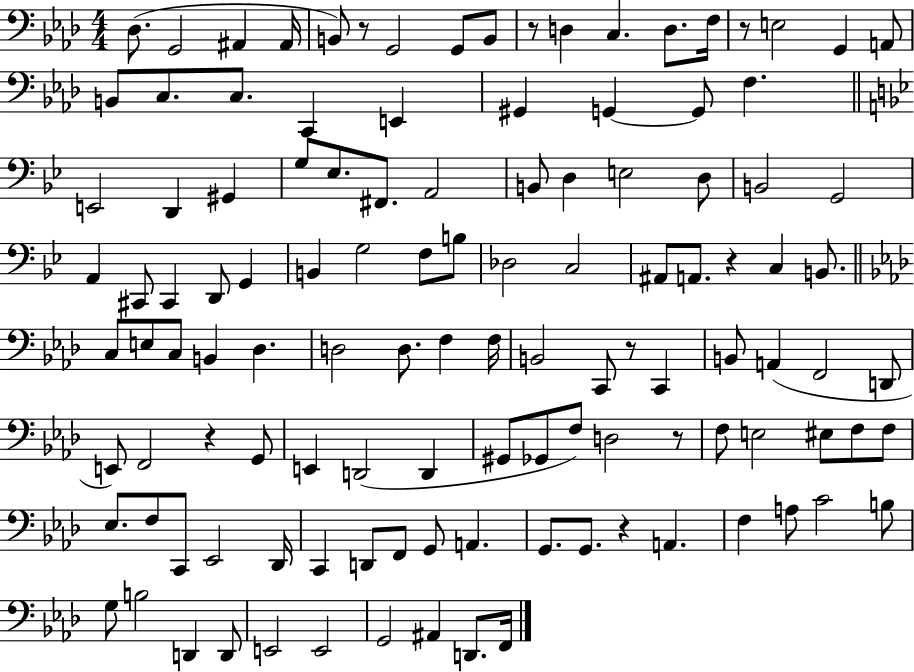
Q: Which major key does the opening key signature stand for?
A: Ab major